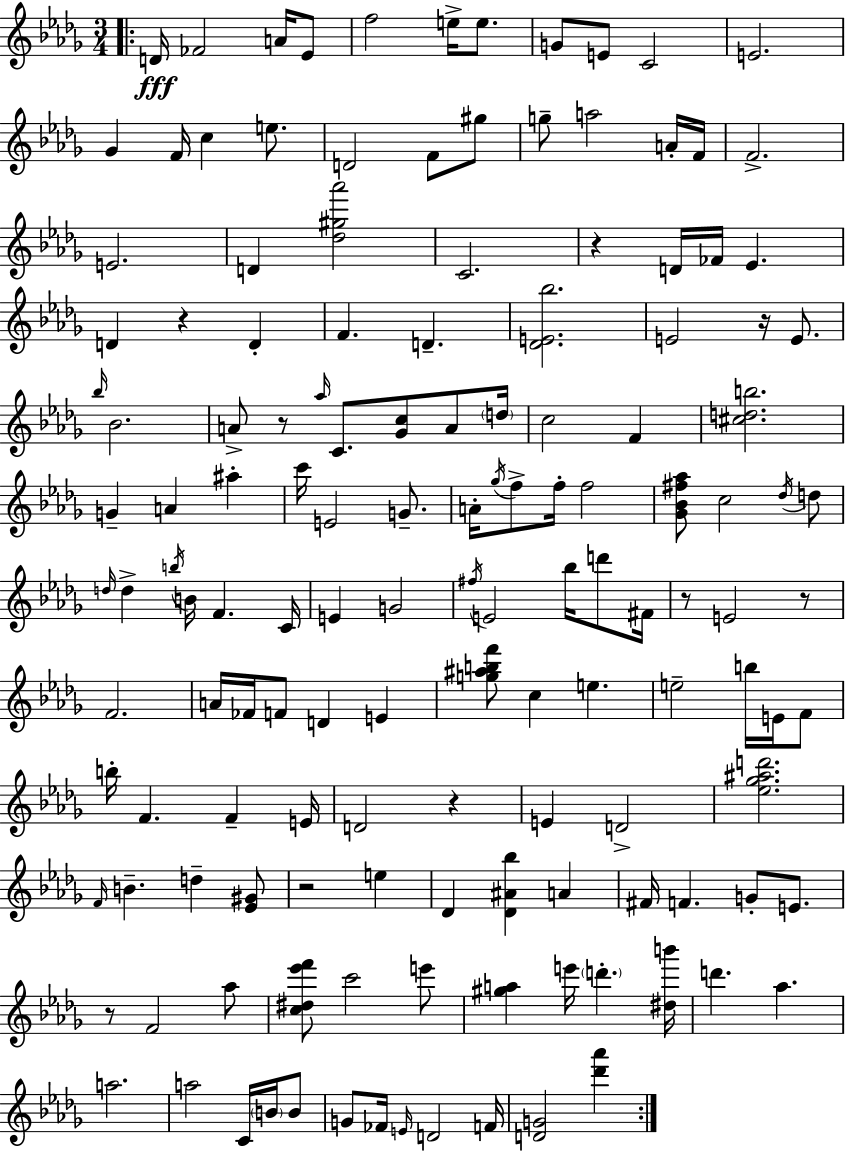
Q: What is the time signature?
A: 3/4